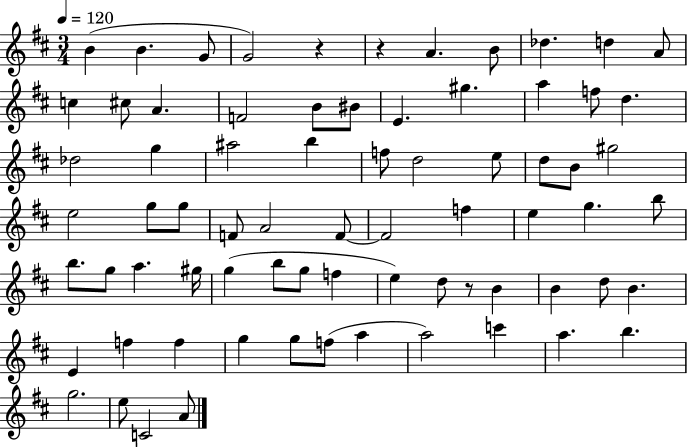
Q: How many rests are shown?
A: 3